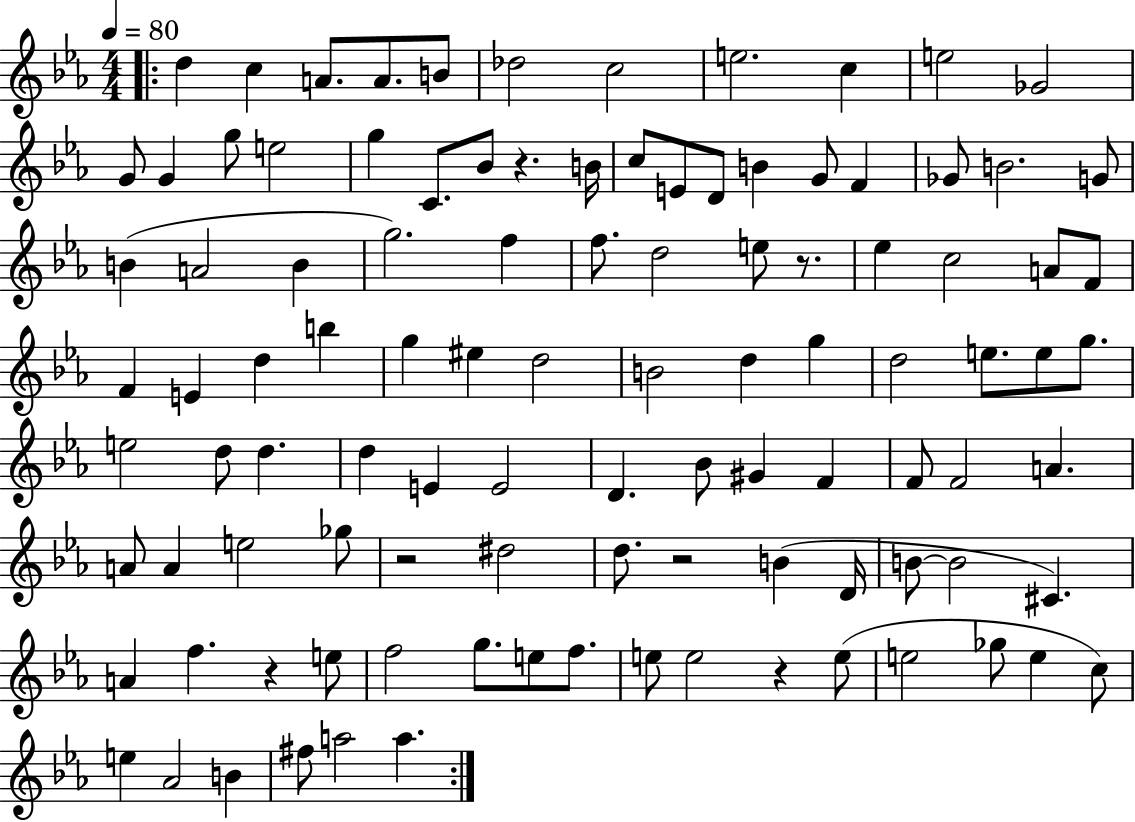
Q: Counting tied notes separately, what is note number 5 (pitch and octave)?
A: B4